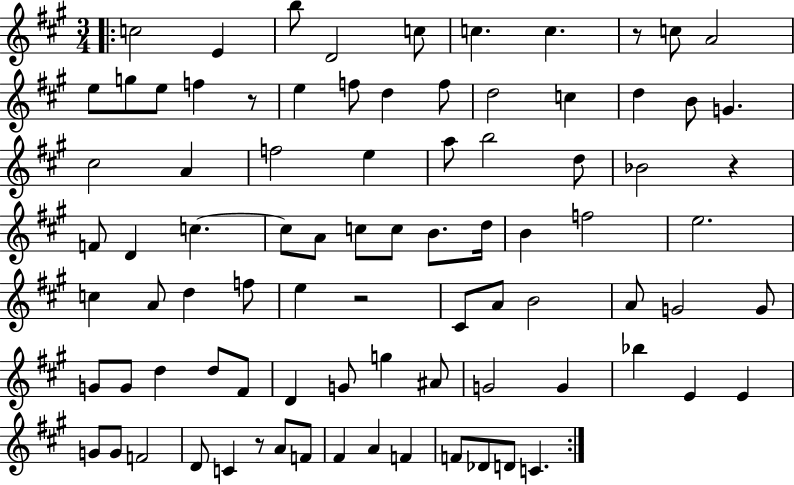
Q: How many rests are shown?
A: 5